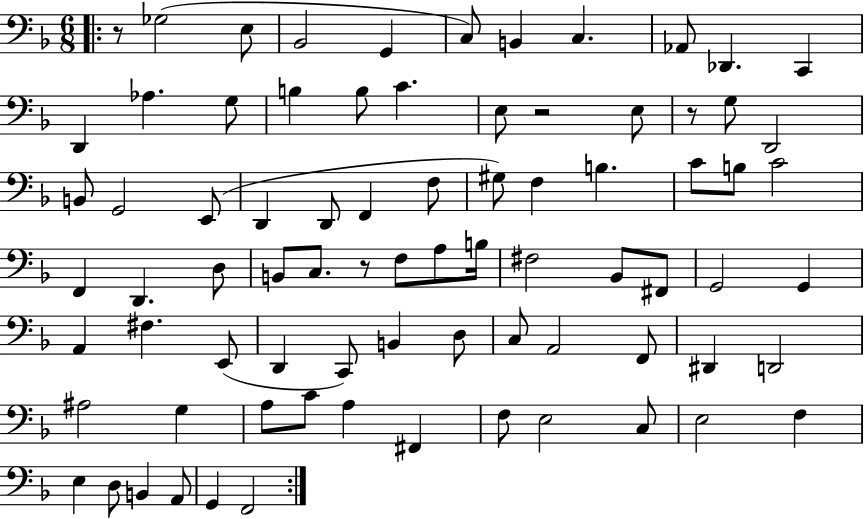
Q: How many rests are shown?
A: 4